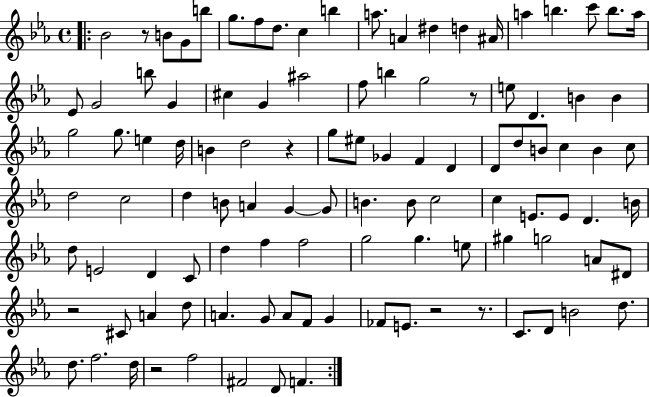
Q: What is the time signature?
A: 4/4